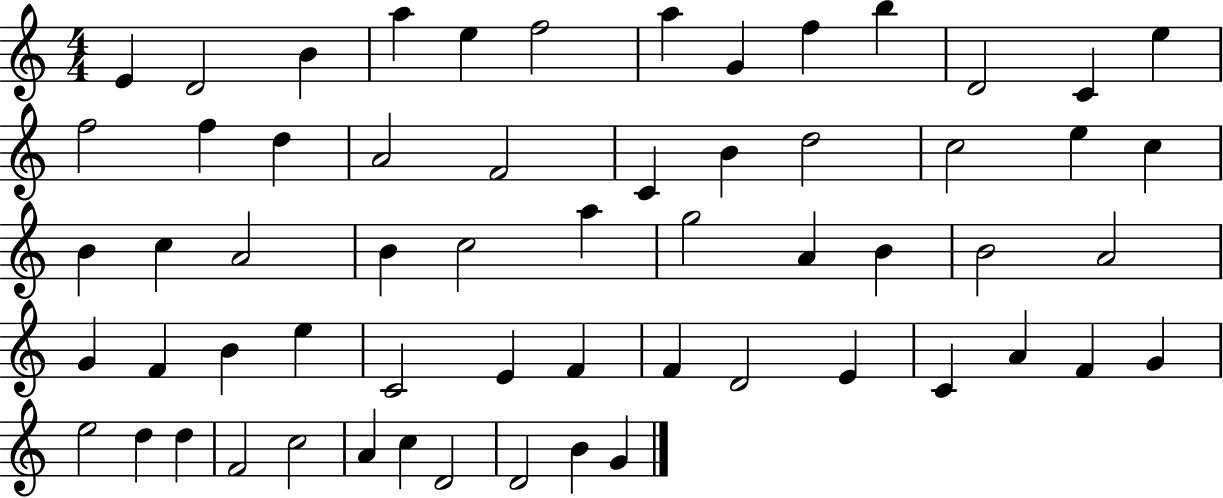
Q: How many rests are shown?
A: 0